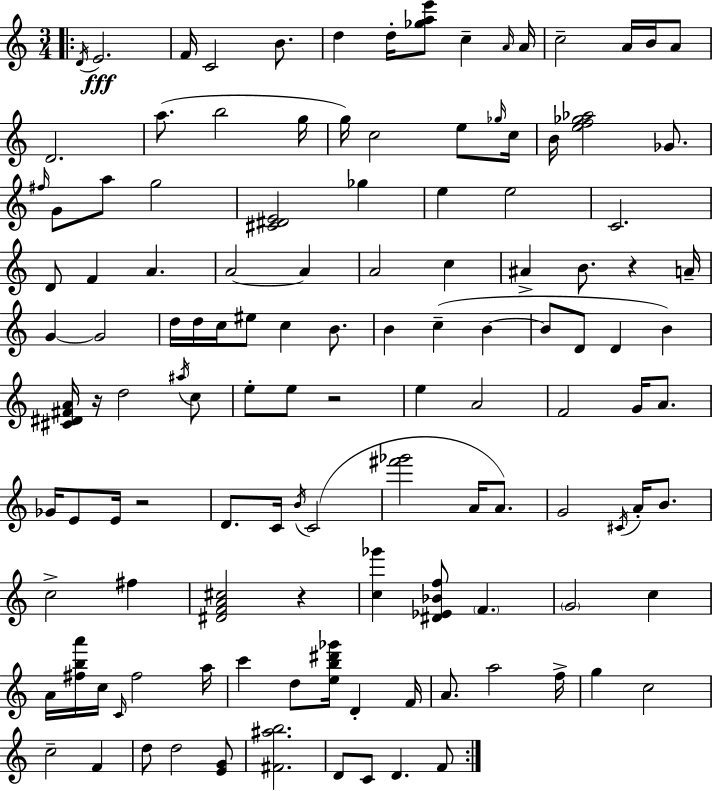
{D4/s} E4/h. F4/s C4/h B4/e. D5/q D5/s [Gb5,A5,E6]/e C5/q {A4/s} A4/s C5/h A4/s B4/s A4/e D4/h. A5/e. B5/h G5/s G5/s C5/h E5/e {Gb5/s} C5/s B4/s [E5,F5,Gb5,Ab5]/h Gb4/e. {F#5/s} G4/e A5/e G5/h [C#4,D#4,E4]/h Gb5/q E5/q E5/h C4/h. D4/e F4/q A4/q. A4/h A4/q A4/h C5/q A#4/q B4/e. R/q A4/s G4/q G4/h D5/s D5/s C5/s E#5/e C5/q B4/e. B4/q C5/q B4/q B4/e D4/e D4/q B4/q [C#4,D#4,F#4,A4]/s R/s D5/h {A#5/s} C5/e E5/e E5/e R/h E5/q A4/h F4/h G4/s A4/e. Gb4/s E4/e E4/s R/h D4/e. C4/s {B4/s} C4/h [F#6,Gb6]/h A4/s A4/e. G4/h {C#4/s} A4/s B4/e. C5/h F#5/q [D#4,F4,A4,C#5]/h R/q [C5,Gb6]/q [D#4,Eb4,Bb4,F5]/e F4/q. G4/h C5/q A4/s [F#5,B5,A6]/s C5/s {C4/s} F#5/h A5/s C6/q D5/e [E5,B5,D#6,Gb6]/s D4/q F4/s A4/e. A5/h F5/s G5/q C5/h C5/h F4/q D5/e D5/h [E4,G4]/e [F#4,A#5,B5]/h. D4/e C4/e D4/q. F4/e